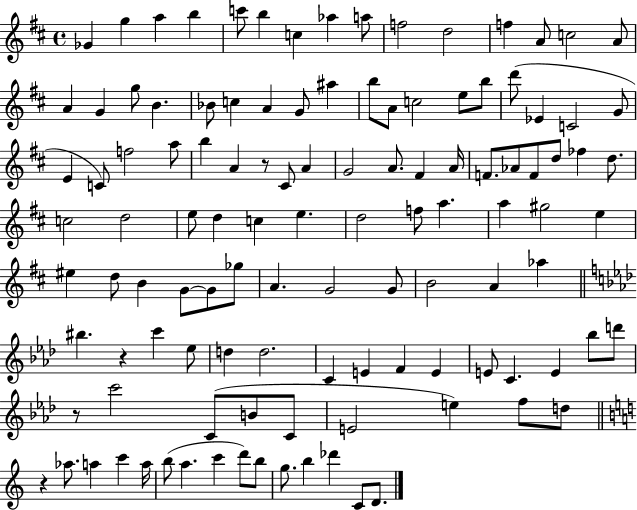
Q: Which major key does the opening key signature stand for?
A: D major